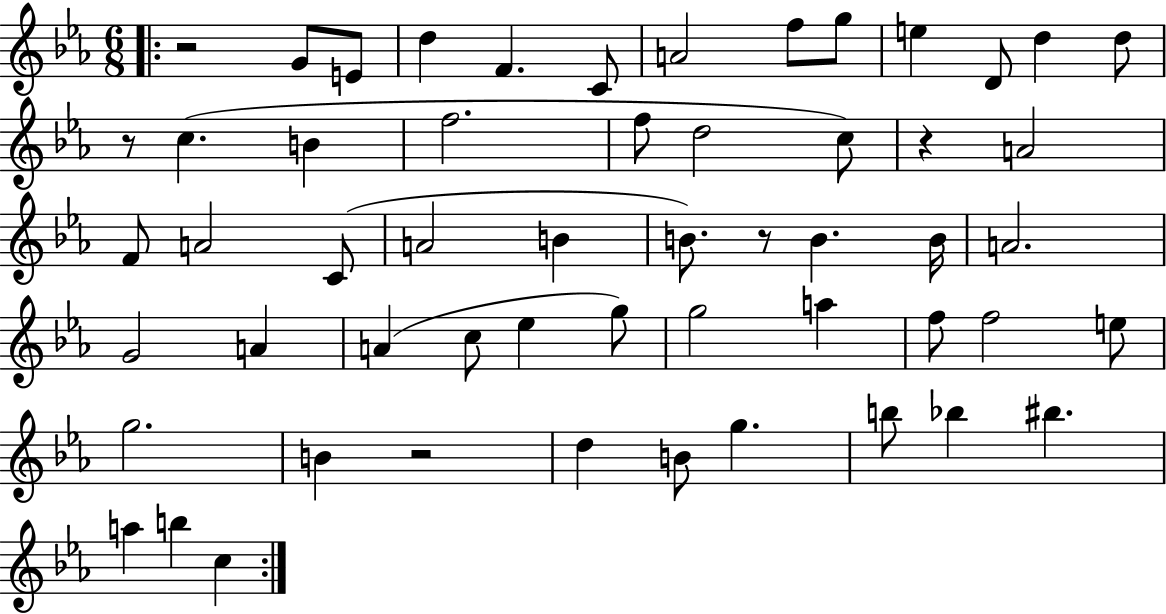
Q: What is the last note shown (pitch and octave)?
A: C5